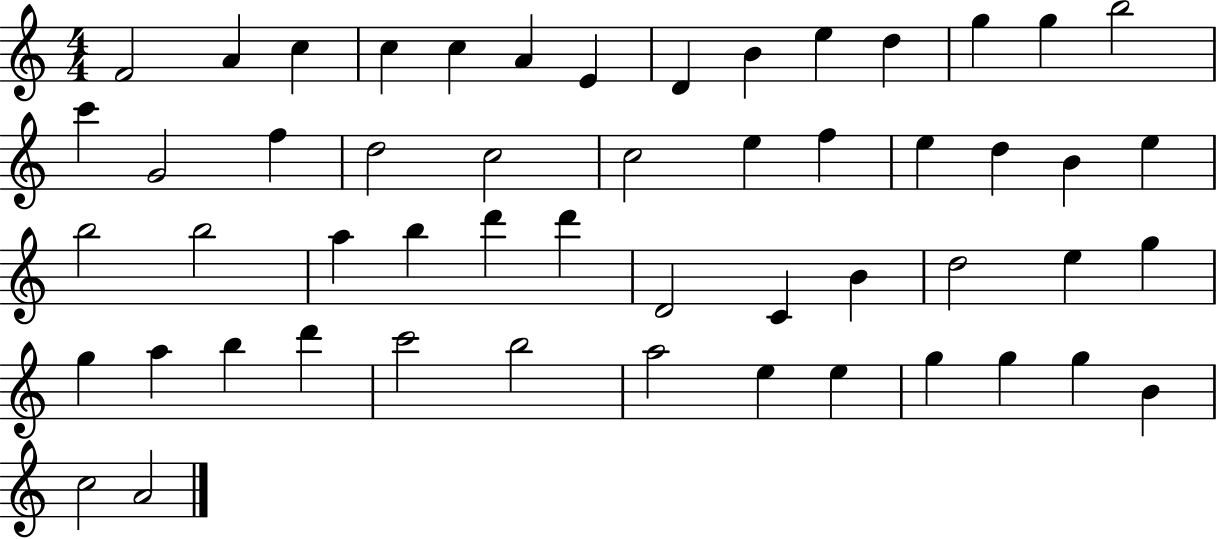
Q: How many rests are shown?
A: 0